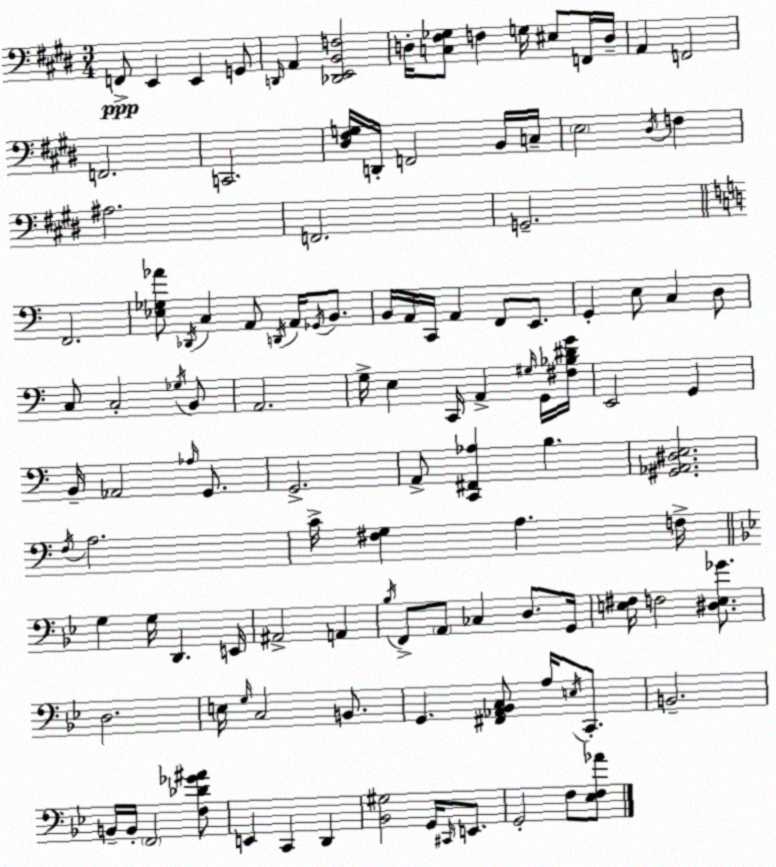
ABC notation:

X:1
T:
M:3/4
L:1/8
K:E clef=bass
!ppp!!accent!=F,, E,,2 E,,2 =G,, | {=D,,/2} A,,2 [_D,,E,,B,,=F,]4 | .=D,/2 [=C,F,_G,] =F,2 =G,/2 ^E, =F,,/2 !tenuto!=D,/2 | A,,2 =F,,4 |
=F,,6 | =C,,6 | [D,F,=G,]/2 .=D,,/2 =F,,4 B,,/2 !tenuto!=C,/2 | E,4 {/D,/2} =F,2 |
^A,6 | =F,,6 | !tenuto!=G,,6 ||
K:Am clef=bass
F,,6 | [_E,_G,_A] {/_D,,/2} C,2 =A,, {/=D,,/2} =A,,/2 {/_G,,/2} B,,3/2 | B,,/2 A,,/2 C,,/2 A,,2 F,, E,,3/2 | .G,,2 E, C,2 D, |
C, .C,4 {/_G,/2} B,, | A,,6 | !accent!G,/2 E,2 C,,/2 !accent!A,,2 {^G,/2} =G,,/2 [^F,_B,^D=G]/2 | E,,4 G,,2 |
!tenuto!B,,/2 _A,,4 {_A,/2} G,,3/2 | !accent!G,,6 | !accent!A,, [C,,^F,,_A,]2 B,3 | [^G,,_A,,^D,E,]6 |
{/F,/2} A,6 | !accent!C/2 [^F,G,]2 A,3 !accent!=F,/2 ||
K:Bb clef=bass
G,2 G,/2 D,,3 =E,,/2 | !accent!^A,,4 =A,,2 | {/B,/2} !accent!F,, A,, _C,2 D,3/2 G,,/2 | [=E,^F,]/2 =F,4 [^D,=E,_G]3/2 |
D,6 | =E,/2 {G,/2} C,4 =B,,3/2 | G,,3 [^F,,_A,,B,,C,] =A,/2 {/=E,/2} .C,,3/2 | !tenuto!=B,,6 |
!tenuto!=B,,/2 .=B,,/2 F,,4 [F,_D_G^A] | =E,,2 C,,2 D,,2 | [B,,^G,]4 =G,,/2 {^C,,/2} =E,,3/2 | .G,,4 F, [E,F,_A] |]